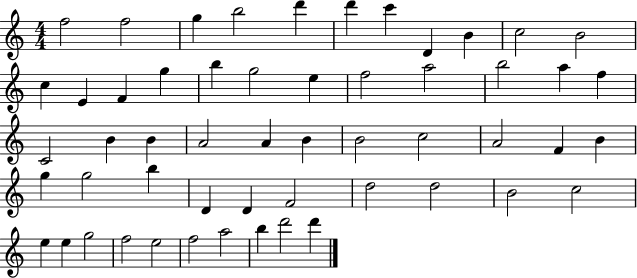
{
  \clef treble
  \numericTimeSignature
  \time 4/4
  \key c \major
  f''2 f''2 | g''4 b''2 d'''4 | d'''4 c'''4 d'4 b'4 | c''2 b'2 | \break c''4 e'4 f'4 g''4 | b''4 g''2 e''4 | f''2 a''2 | b''2 a''4 f''4 | \break c'2 b'4 b'4 | a'2 a'4 b'4 | b'2 c''2 | a'2 f'4 b'4 | \break g''4 g''2 b''4 | d'4 d'4 f'2 | d''2 d''2 | b'2 c''2 | \break e''4 e''4 g''2 | f''2 e''2 | f''2 a''2 | b''4 d'''2 d'''4 | \break \bar "|."
}